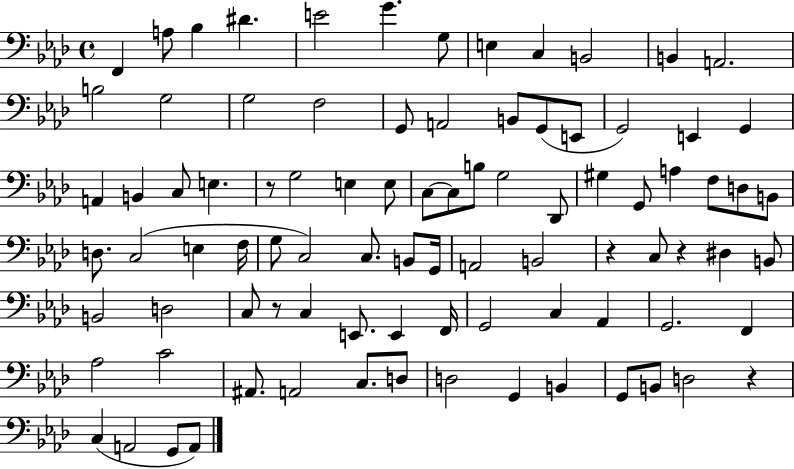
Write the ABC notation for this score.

X:1
T:
M:C
L:1/8
K:Ab clef=bass
F,,2 =A, B,2 ^D3 | =E4 G3 G, | =E,2 C,2 =B,,4 | =B,,2 =A,,6 |
=B,4 G,4 | G,4 F,4 | G,, =A,,4 =B,, (G,, =E,, | G,,4) =E,,2 G,,2 |
=A,,2 =B,,2 C, =E,3 | z G,4 =E,2 =E, | C,- C, =B, G,4 D,, | ^G,2 =G,, =A,2 F, =D, =B,, |
=D,3/2 (C,4 =E,2 F,/2 | G, C,4) C,3/2 =B,, G,,/2 | =A,,4 =B,,4 | z2 C, z2 ^D,2 =B,, |
=B,,4 =D,4 | C, z C,2 =E,,3/2 =E,,2 F,,/2 | G,,4 C,2 A,,2 | G,,6 F,,2 |
A,4 C4 | ^A,,3/2 =A,,4 C,3/2 =D, | =D,4 G,,2 =B,,2 | G,, =B,, =D,4 z2 |
(C,2 =A,,4 G,, =A,,) |]